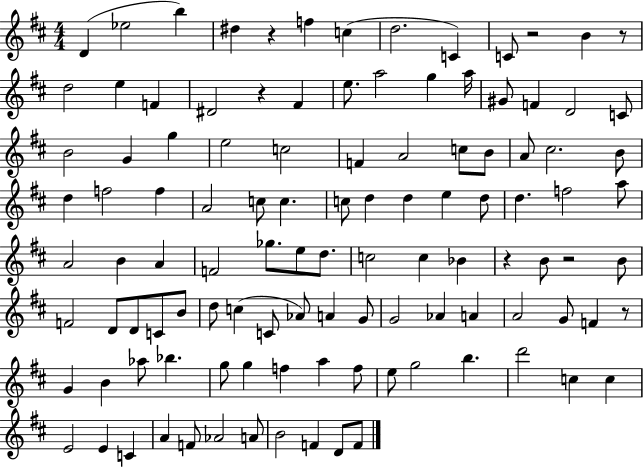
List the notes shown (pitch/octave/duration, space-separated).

D4/q Eb5/h B5/q D#5/q R/q F5/q C5/q D5/h. C4/q C4/e R/h B4/q R/e D5/h E5/q F4/q D#4/h R/q F#4/q E5/e. A5/h G5/q A5/s G#4/e F4/q D4/h C4/e B4/h G4/q G5/q E5/h C5/h F4/q A4/h C5/e B4/e A4/e C#5/h. B4/e D5/q F5/h F5/q A4/h C5/e C5/q. C5/e D5/q D5/q E5/q D5/e D5/q. F5/h A5/e A4/h B4/q A4/q F4/h Gb5/e. E5/e D5/e. C5/h C5/q Bb4/q R/q B4/e R/h B4/e F4/h D4/e D4/e C4/e B4/e D5/e C5/q C4/e Ab4/e A4/q G4/e G4/h Ab4/q A4/q A4/h G4/e F4/q R/e G4/q B4/q Ab5/e Bb5/q. G5/e G5/q F5/q A5/q F5/e E5/e G5/h B5/q. D6/h C5/q C5/q E4/h E4/q C4/q A4/q F4/e Ab4/h A4/e B4/h F4/q D4/e F4/e